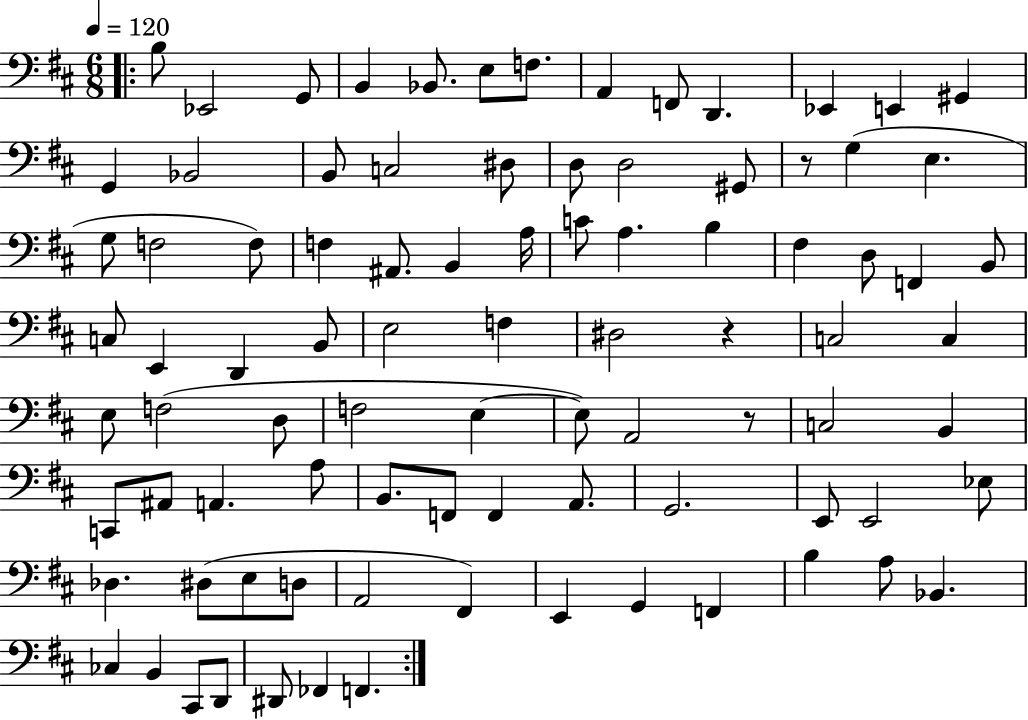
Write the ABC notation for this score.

X:1
T:
M:6/8
L:1/8
Q:1/4=120
K:D clef=bass
|: B, _E,,4 G,, | B,,2 _B,,3/2 E, =F,3/2 | A,,2 =F,, D,,3 | _E,,2 =E,,2 ^G,,2 |
G,,2 _B,,4 | B,, =C,4 ^D, | D, D,4 ^G,, | z (G,2 E,3 |
G, =F,4 =F,) | =F,2 ^A,,3/2 B,,2 =A,/2 | =C A,3 B,2 | F,2 D, =F,,2 B,, |
=C, E,,2 D,,2 B,, | E,4 =F,2 | ^D,4 z2 | =C,4 =C,2 |
E, (=F,4 D, | =F,4 E,2- | E,) A,,4 z | =C,4 B,,2 |
=C,, ^A,, =A,,3 =A, | B,,3/2 =F,, =F,,2 A,,3/2 | G,,6 | E,, E,,4 _E, |
_D,3 (^D, E, =D, | A,,4 F,,2) | E,,2 G,,2 =F,,2 | B,2 A, _B,,3 |
_C,2 B,,2 ^C,, D,, | ^D,, _F,,2 =F,,3 :|